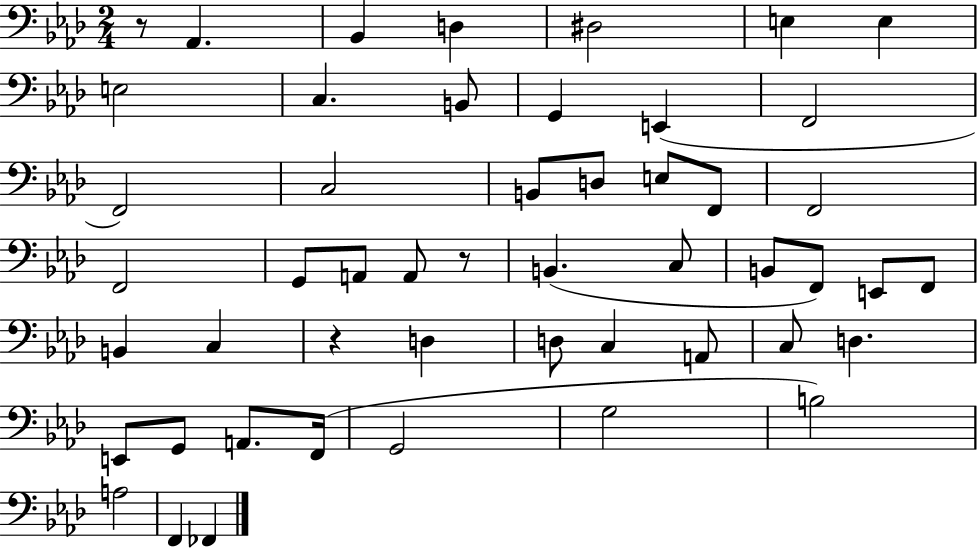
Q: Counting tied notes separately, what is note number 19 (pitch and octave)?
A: F2